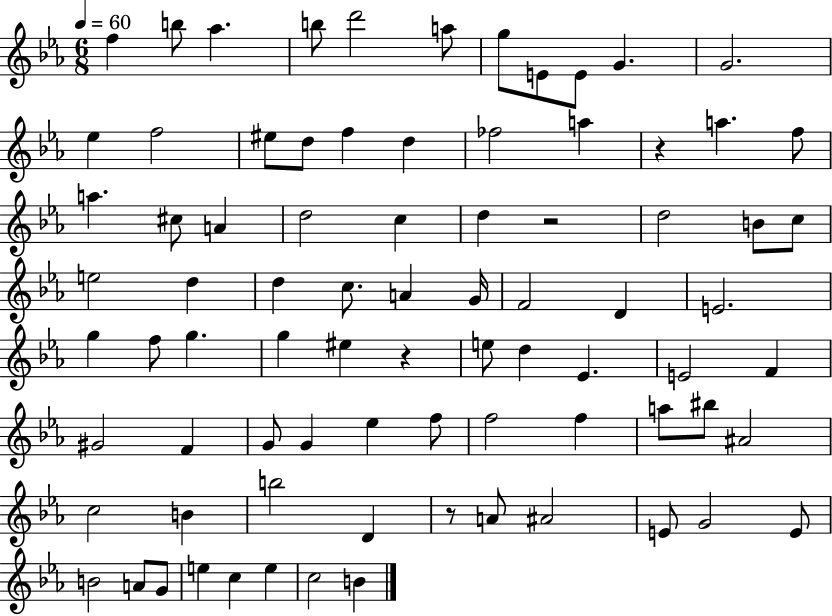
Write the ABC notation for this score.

X:1
T:
M:6/8
L:1/8
Q:1/4=60
K:Eb
f2 =b a3 | =b d'4 =a | g =E =E G3 | G6 |
e2 f4 | ^e d f2 d2 | _f4 =a2 | z2 =a3 f |
=a3 ^c =A2 | d4 c2 | d2 z4 | d4 =B c |
=e4 d2 | d2 c3/2 =A2 G/2 | F4 D2 | =E6 |
g2 f g3 | g2 ^e2 z2 | =e d2 _E3 | =E4 F2 |
^G4 F2 | G G2 e2 f | f4 f2 | =a ^b ^A4 |
c4 =B2 | =b4 D2 | z =A ^A4 | =E G4 =E |
=B4 =A G | =e2 c2 =e2 | c4 =B2 |]